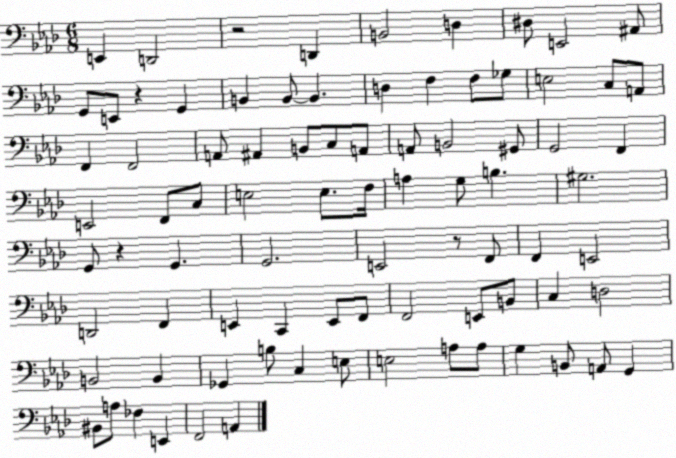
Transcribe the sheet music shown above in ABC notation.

X:1
T:
M:6/8
L:1/8
K:Ab clef=bass
=E,,2 =D,,4 | z4 =D,,2 | =B,,4 =D,2 | ^D, =E,,4 ^A,, |
G,, =E,, z2 G,,2 | =B,,2 =B,,- =B,,3 | =D,2 F,2 F, _G, | =E,4 C, =A,, |
F,,2 F,,4 | =A,, ^A,,2 =B,, C, =A,, | =A,, =B,,4 ^G,, | G,,4 F,,2 |
=E,,4 F,, C, | =E,4 =E,3/2 F,/2 | =A,2 G, =B,3 | ^G,6 |
G,, z2 G,,3 | G,,6 | =E,,4 z F,, | F,,2 =E,,4 |
=D,,4 F,,2 | =E,,2 C,,2 =E,, F,, | F,,4 =E,, =B,, | C,2 =D,4 |
=B,,4 =B,,2 | _G,,2 =B, C,2 =E, | =E,4 =A, =A, | G,2 =B,, =A,, G,,2 |
^B,, =A, _F,2 =E,,2 | F,,4 =A,,2 |]